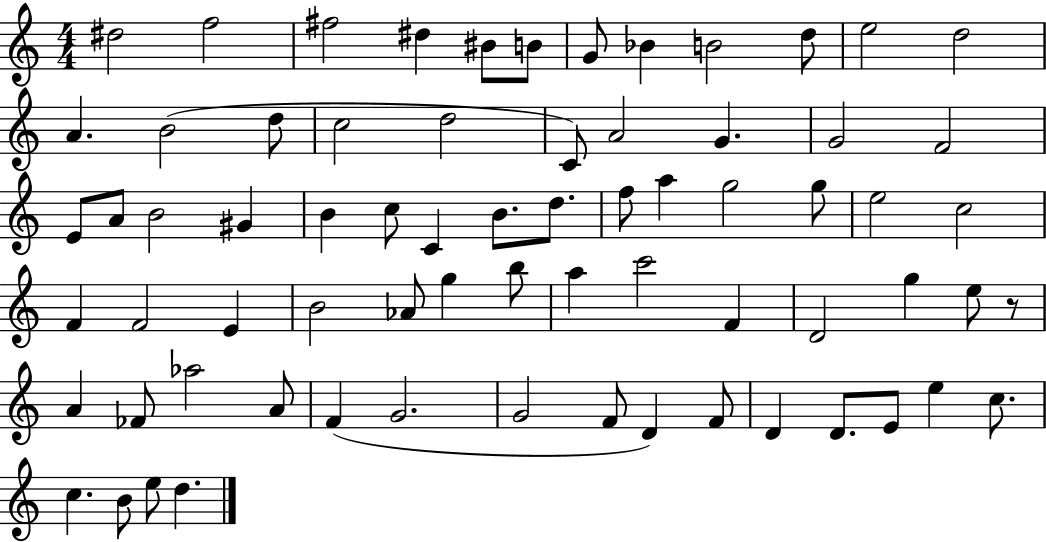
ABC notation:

X:1
T:
M:4/4
L:1/8
K:C
^d4 f4 | ^f4 ^d2 ^B =B | G _B2 =B4 d | e4 d4 |
A3 (B4 d | c4 d4 | C) A4 G3 | G4 F4 |
E A B4 ^G2 | B2 c C2 B3/2 d3/2 | f a2 g4 g | e4 c4 |
F2 F4 E2 | B4 _A g2 b | a2 c'4 F2 | D4 g2 e z |
A2 _F _a4 =A | (F2 G6 | G4 F D2) F | D2 D3/2 E e2 c3/2 |
c3 B e d3 |]